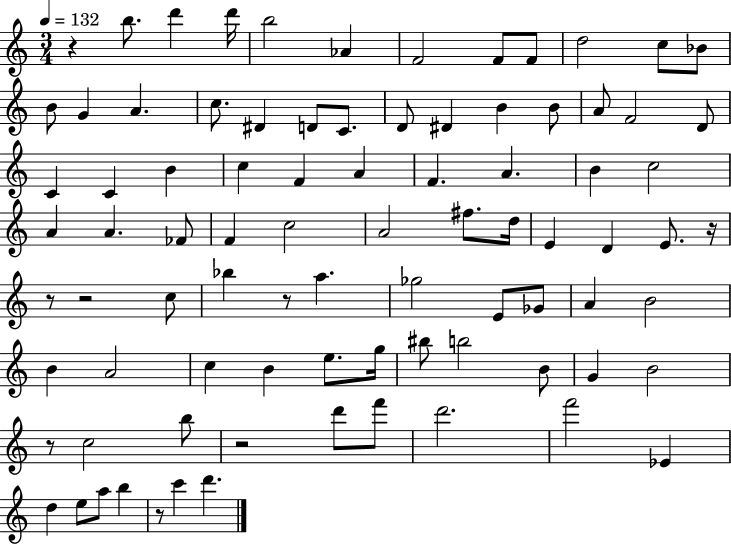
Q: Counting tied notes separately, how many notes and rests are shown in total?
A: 86